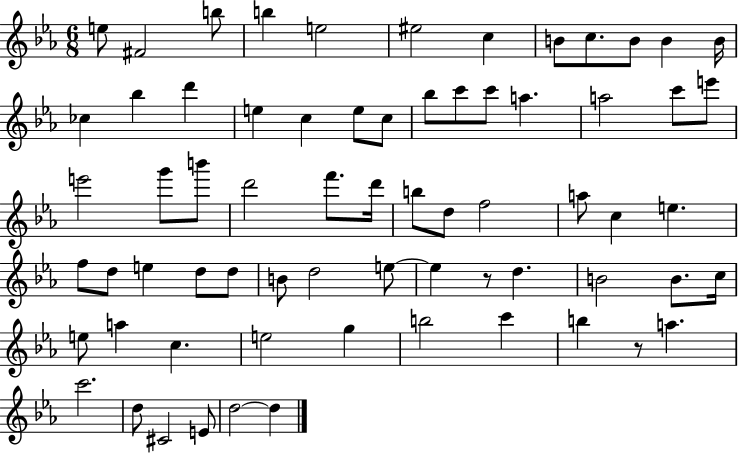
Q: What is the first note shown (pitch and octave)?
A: E5